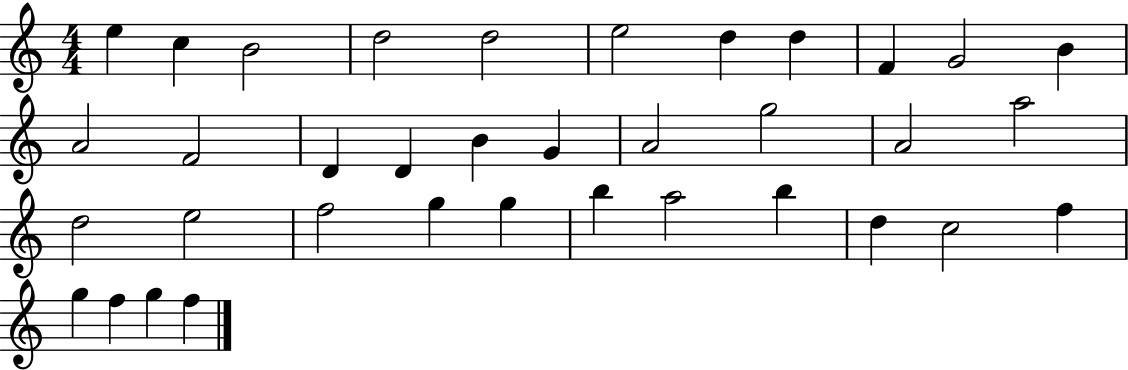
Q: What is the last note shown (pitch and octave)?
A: F5